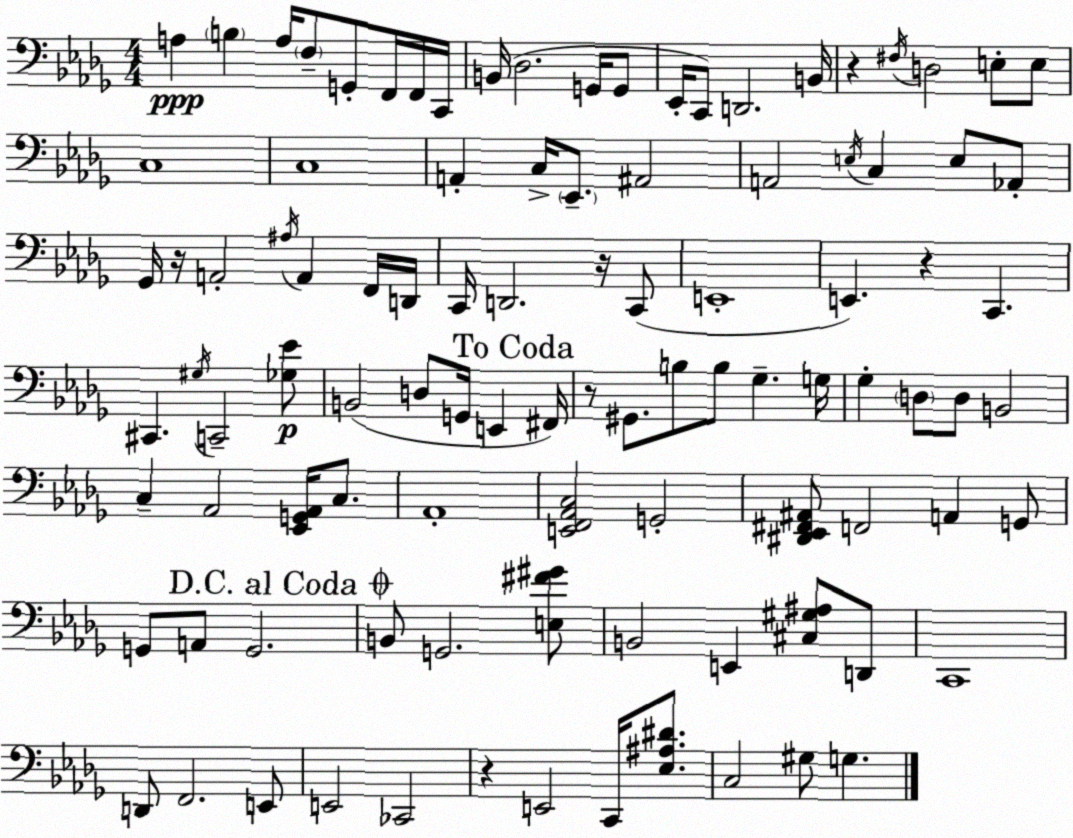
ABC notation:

X:1
T:
M:4/4
L:1/8
K:Bbm clef=bass
!ppp!=A,2 =B,2 =A,/2 !tenuto!F, .=G,, F,,/2 F,,/2 C,,/2 | (=B,,/2 D,6 =G,,/2 =G,, | .E,,/2 C,,) =D,,6 =B,,/2 | z2 {/^F,/2} =D,4 .=E, =E, |
C,8 | C,8 | .=A,,2 !accent!C,/2 !tenuto!E,,3/2 ^A,,4 | =A,,4 {/=E,/2} C,2 =E, ._A,, |
G,,/2 z/2 .=A,,4 {/^A,/2} =A,,2 F,,/2 =D,,/2 | C,,/2 =D,,6 z/2 (C,, | .=E,,8 | =E,,3) z2 C,,3 |
^C,,3 {/^G,/2} !tenuto!=C,,4 !p![_G,E] | (=B,,4 =D, =G,,/2 =E,,2 ^F,,/2) "^To Coda"| z ^G,,3/2 =B, =B, !tenuto!_G,3 =G,/2 | .G,2 =D, =D, =B,,4 |
!tenuto!C,2 A,,4 [E,,=G,,A,,]/2 C,3/2 | .A,,8 | [=E,,F,,A,,C,]4 .=G,,4 | [^D,,E,,^F,,^A,,] =F,,4 =A,,2 =G,, |
=G,, =A,, =G,,6 "^D.C. al Coda"| !coda!=B,, =G,,6 [=E,^F^G] | =B,,4 =E,,2 [^C,^G,^A,] =D,, | C,,8 |
=D,, F,,6 =E,, | =E,,4 _C,,4 | z2 =E,,4 C,,/2 [_E,^A,^D]3/2 | C,4 ^G, =G,3 |]